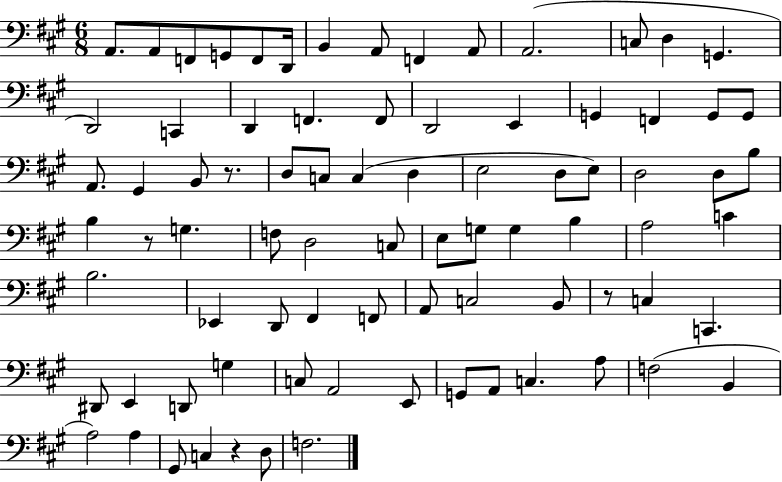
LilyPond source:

{
  \clef bass
  \numericTimeSignature
  \time 6/8
  \key a \major
  a,8. a,8 f,8 g,8 f,8 d,16 | b,4 a,8 f,4 a,8 | a,2.( | c8 d4 g,4. | \break d,2) c,4 | d,4 f,4. f,8 | d,2 e,4 | g,4 f,4 g,8 g,8 | \break a,8. gis,4 b,8 r8. | d8 c8 c4( d4 | e2 d8 e8) | d2 d8 b8 | \break b4 r8 g4. | f8 d2 c8 | e8 g8 g4 b4 | a2 c'4 | \break b2. | ees,4 d,8 fis,4 f,8 | a,8 c2 b,8 | r8 c4 c,4. | \break dis,8 e,4 d,8 g4 | c8 a,2 e,8 | g,8 a,8 c4. a8 | f2( b,4 | \break a2) a4 | gis,8 c4 r4 d8 | f2. | \bar "|."
}